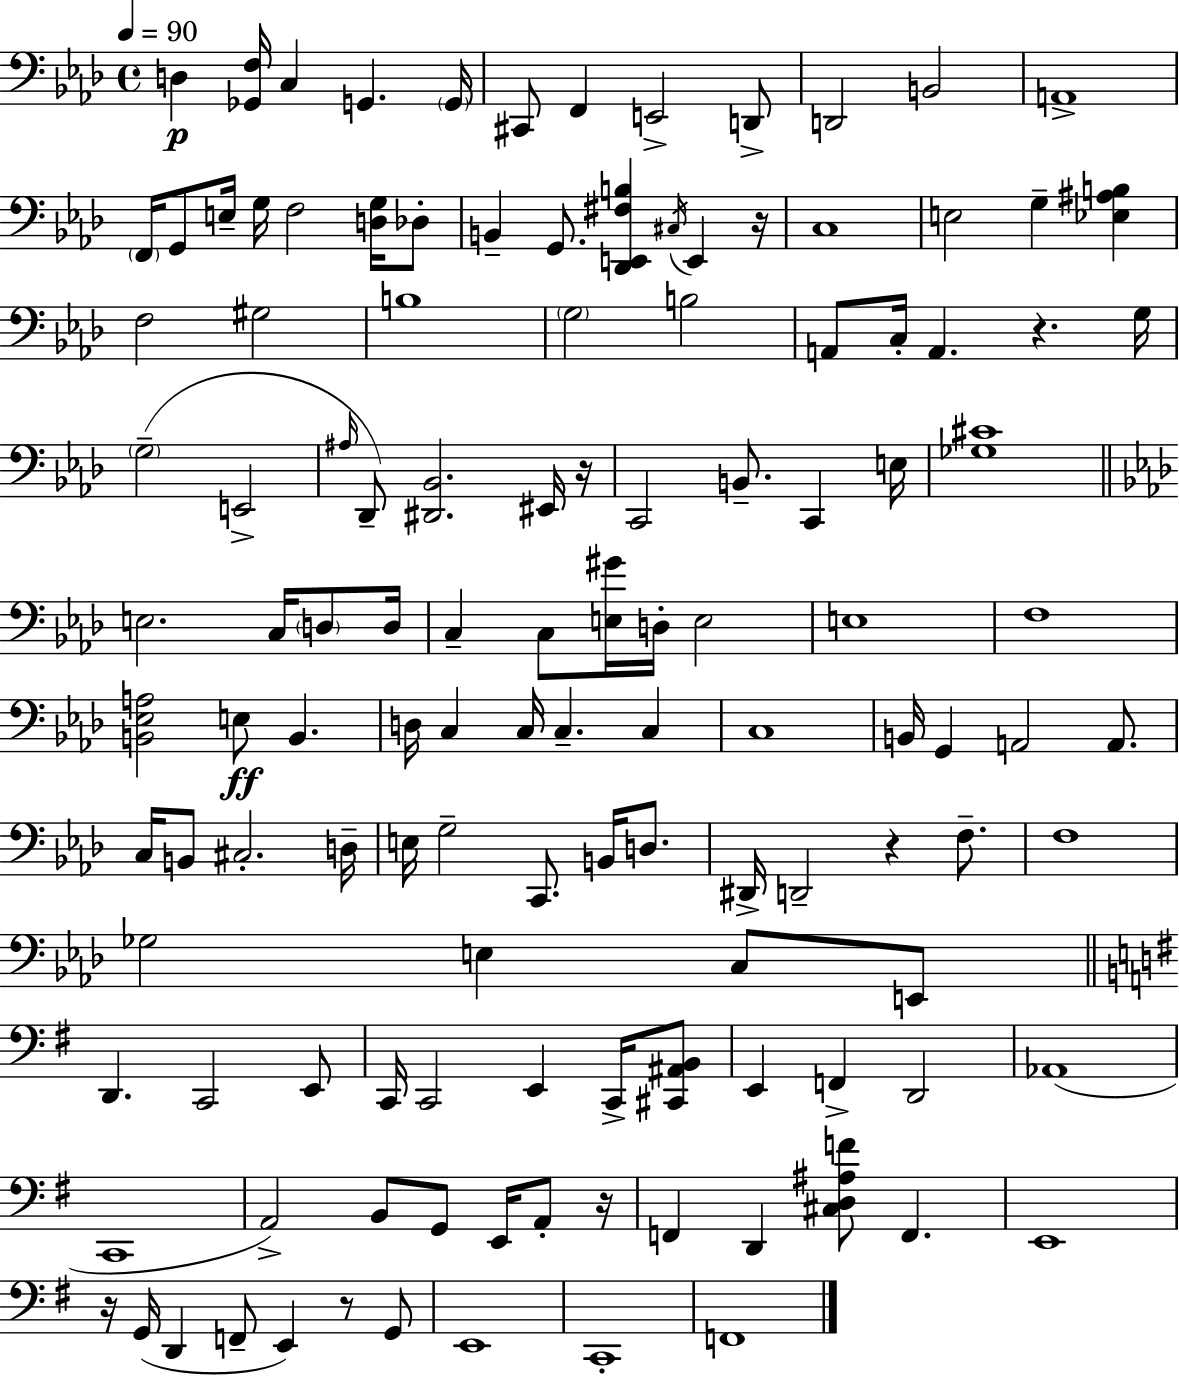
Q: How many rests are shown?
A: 7